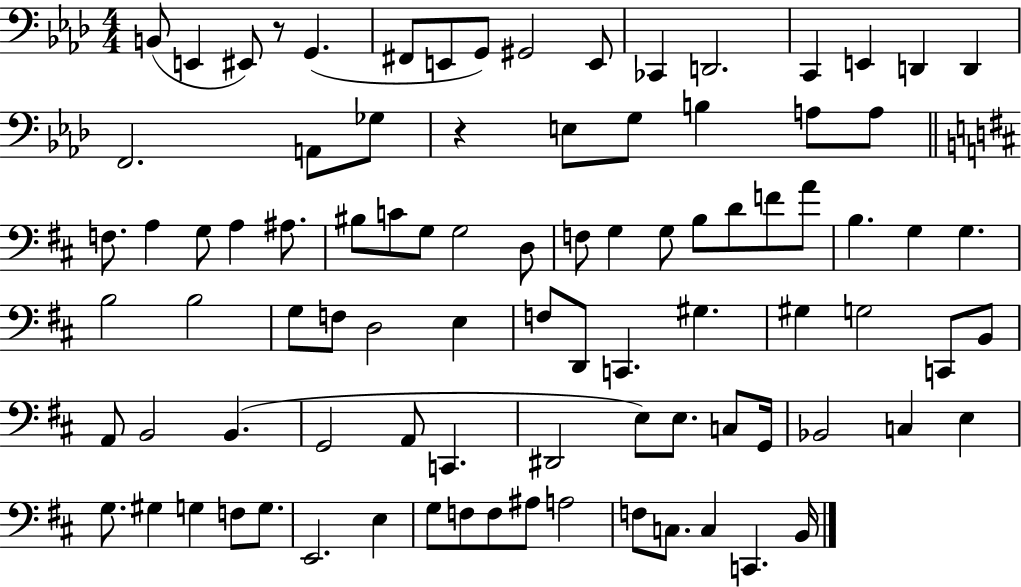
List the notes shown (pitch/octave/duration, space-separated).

B2/e E2/q E#2/e R/e G2/q. F#2/e E2/e G2/e G#2/h E2/e Cb2/q D2/h. C2/q E2/q D2/q D2/q F2/h. A2/e Gb3/e R/q E3/e G3/e B3/q A3/e A3/e F3/e. A3/q G3/e A3/q A#3/e. B#3/e C4/e G3/e G3/h D3/e F3/e G3/q G3/e B3/e D4/e F4/e A4/e B3/q. G3/q G3/q. B3/h B3/h G3/e F3/e D3/h E3/q F3/e D2/e C2/q. G#3/q. G#3/q G3/h C2/e B2/e A2/e B2/h B2/q. G2/h A2/e C2/q. D#2/h E3/e E3/e. C3/e G2/s Bb2/h C3/q E3/q G3/e. G#3/q G3/q F3/e G3/e. E2/h. E3/q G3/e F3/e F3/e A#3/e A3/h F3/e C3/e. C3/q C2/q. B2/s